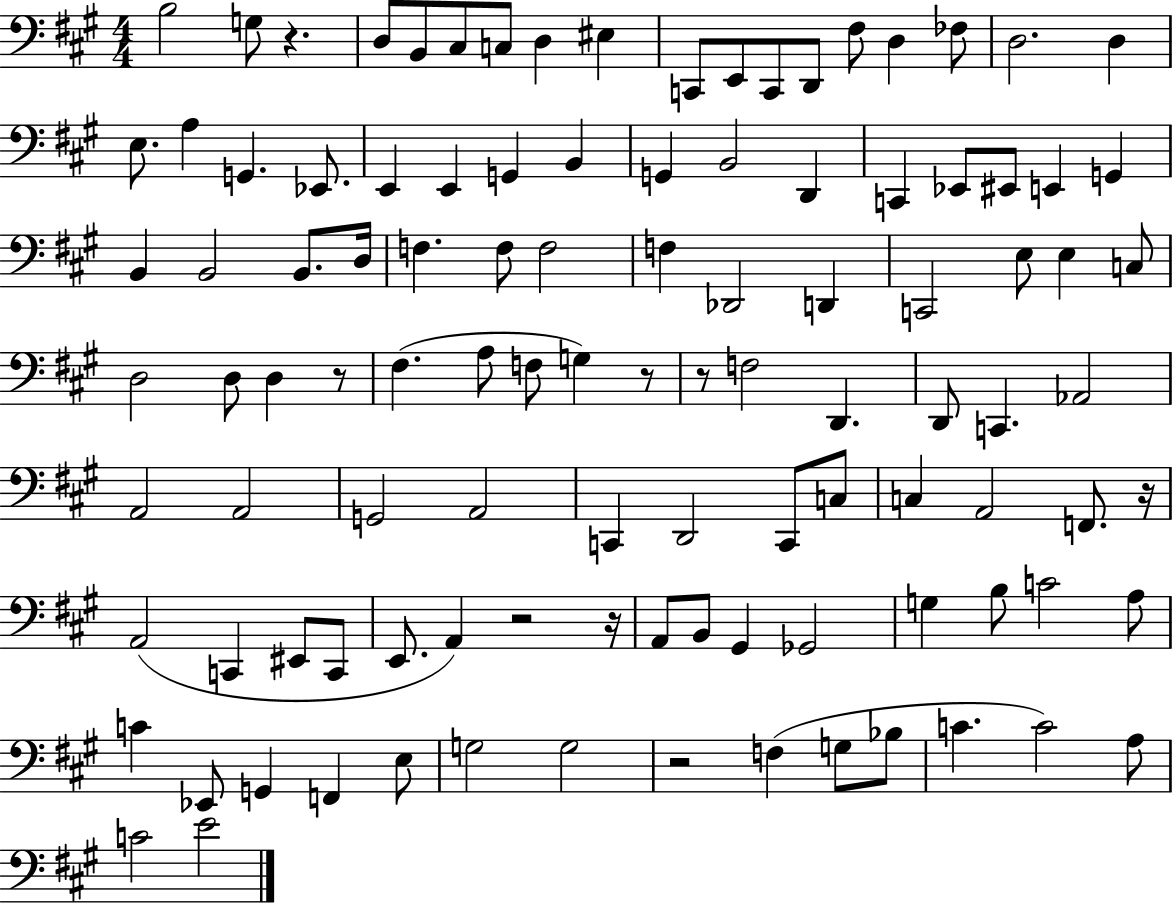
B3/h G3/e R/q. D3/e B2/e C#3/e C3/e D3/q E#3/q C2/e E2/e C2/e D2/e F#3/e D3/q Fb3/e D3/h. D3/q E3/e. A3/q G2/q. Eb2/e. E2/q E2/q G2/q B2/q G2/q B2/h D2/q C2/q Eb2/e E#2/e E2/q G2/q B2/q B2/h B2/e. D3/s F3/q. F3/e F3/h F3/q Db2/h D2/q C2/h E3/e E3/q C3/e D3/h D3/e D3/q R/e F#3/q. A3/e F3/e G3/q R/e R/e F3/h D2/q. D2/e C2/q. Ab2/h A2/h A2/h G2/h A2/h C2/q D2/h C2/e C3/e C3/q A2/h F2/e. R/s A2/h C2/q E#2/e C2/e E2/e. A2/q R/h R/s A2/e B2/e G#2/q Gb2/h G3/q B3/e C4/h A3/e C4/q Eb2/e G2/q F2/q E3/e G3/h G3/h R/h F3/q G3/e Bb3/e C4/q. C4/h A3/e C4/h E4/h